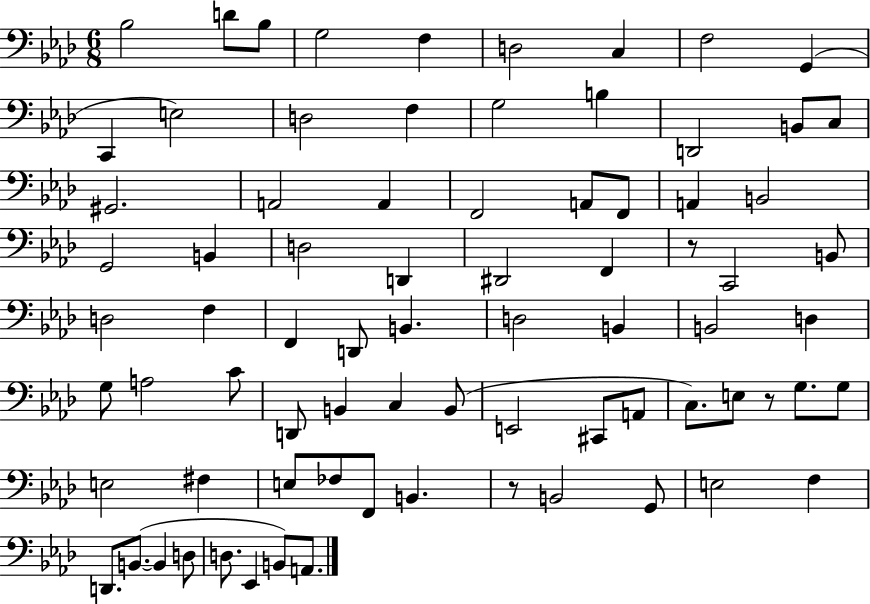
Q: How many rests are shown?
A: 3